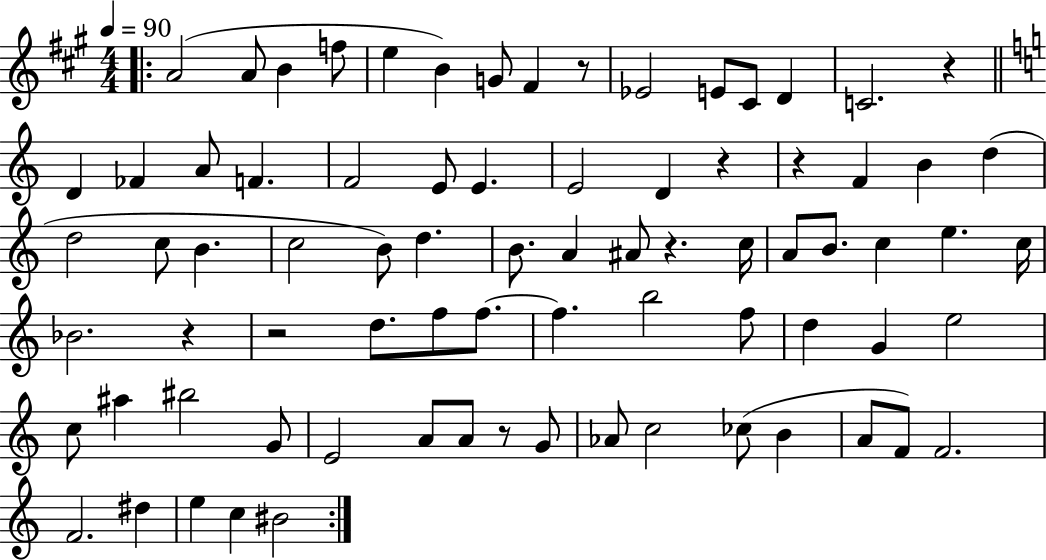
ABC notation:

X:1
T:
M:4/4
L:1/8
Q:1/4=90
K:A
|: (A4 A B2 =f | e2 B2) =G F2 z | _E4 =E C D2 | =C6 z2 ||
K:Am
D2 _F2 A =F3 | F4 E E3 | E4 D2 z2 | z2 F2 B2 (d2 |
d4 c B3 | c4 B) d3 | B3/2 A2 ^A z3 c/2 | A B3/2 c2 e3 c/2 |
_B6 z2 | z4 d3/2 f f3/2- | f3 b4 f | d2 G2 e4 |
c ^a2 ^b4 G | E4 A A z G | _A c4 (_c B2 | A F) F6 |
F6 ^d2 | e2 c2 ^B4 :|